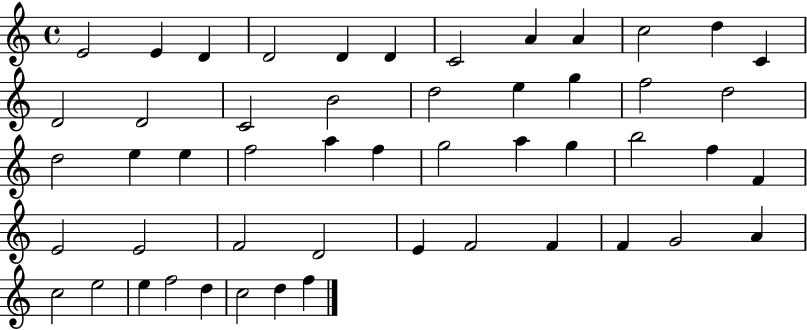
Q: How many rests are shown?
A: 0